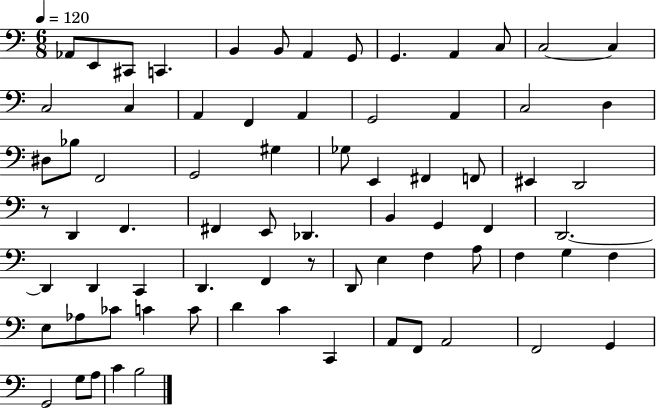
X:1
T:
M:6/8
L:1/8
Q:1/4=120
K:C clef=bass
_A,, E,, ^C,, =C,,3 | B,,2 B,, A,,2 G,, | G,,3 A,,2 C, | C,4- C,2 |
C,4 C,2 | A,,2 F,,2 A,,2 | G,,4 A,,2 | C,4 D,2 |
^D, _B, F,,4 | G,,4 ^G,2 | _G, E,,2 ^F,,2 =F,, | ^E,,2 D,,4 |
z D,,2 F,,3 | ^F,,2 E,, _D,,3 | B,,2 G,,2 F,,2 | D,,6- |
D,,2 D,,2 C,,2 | D,,3 F,,2 z | D,, E,2 F,2 A, | F,2 G,2 F,2 |
E, _A, _C =C2 =C | D2 C2 C,,2 | A,, F,, A,,4 | F,,4 G,,2 |
G,,4 G, A, | C2 B,4 |]